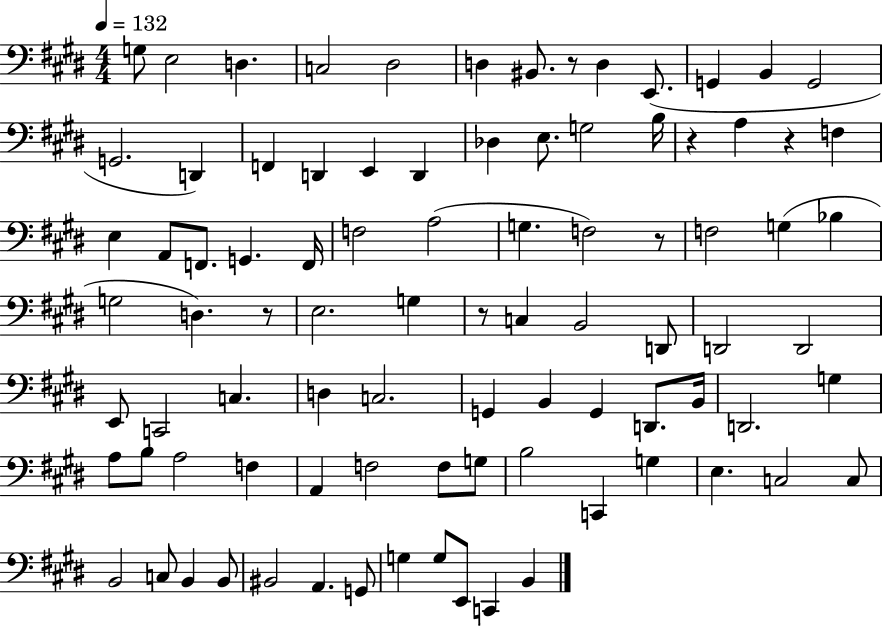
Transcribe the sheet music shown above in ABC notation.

X:1
T:
M:4/4
L:1/8
Q:1/4=132
K:E clef=bass
=G, E,4 =D,3 | =C,4 D,4 | =D,2 ^B,,3/2 z =D,2 (E,,3/2 | =G,,2 B,,2 =G,,4 |
=G,,6 =D,,2) | =F,,2 =D,,2 E,,2 =D,,2 | _D,2 E,3/2 =G,4 B,/2 | z2 A,2 z2 =F,2 |
E,2 A,, =F,,3/2 =G,,3 =F,,/2 | =F,4 (A,4 | =G,3 =F,4) z | =F,4 (=G,2 _B,2 |
=G,4 =D,3) z | E,6 =G,2 | z =C,2 B,,4 =D,, | =D,,4 =D,,4 |
E,, =C,,4 =C,3 | =D,2 =C,6 | =G,,2 B,,2 =G,,2 =D,,3/2 B,,/2 | =D,,6 =G,2 |
A, B, A,4 =F,2 | A,,2 =F,4 =F, =G, | B,4 =C,,2 =G,2 | E,3 =C,4 =C, |
B,,4 =C, B,,2 B,, | ^B,,4 A,,3 =G,, | =G,2 =G, E,, =C,,2 B,,2 |]